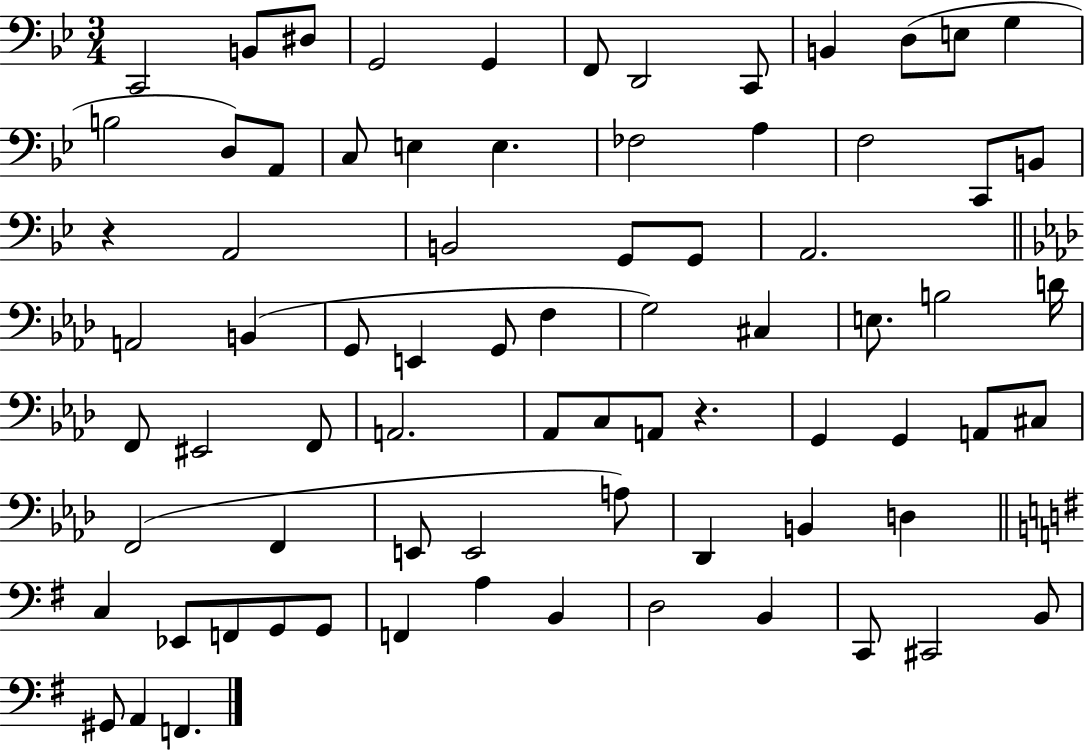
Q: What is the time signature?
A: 3/4